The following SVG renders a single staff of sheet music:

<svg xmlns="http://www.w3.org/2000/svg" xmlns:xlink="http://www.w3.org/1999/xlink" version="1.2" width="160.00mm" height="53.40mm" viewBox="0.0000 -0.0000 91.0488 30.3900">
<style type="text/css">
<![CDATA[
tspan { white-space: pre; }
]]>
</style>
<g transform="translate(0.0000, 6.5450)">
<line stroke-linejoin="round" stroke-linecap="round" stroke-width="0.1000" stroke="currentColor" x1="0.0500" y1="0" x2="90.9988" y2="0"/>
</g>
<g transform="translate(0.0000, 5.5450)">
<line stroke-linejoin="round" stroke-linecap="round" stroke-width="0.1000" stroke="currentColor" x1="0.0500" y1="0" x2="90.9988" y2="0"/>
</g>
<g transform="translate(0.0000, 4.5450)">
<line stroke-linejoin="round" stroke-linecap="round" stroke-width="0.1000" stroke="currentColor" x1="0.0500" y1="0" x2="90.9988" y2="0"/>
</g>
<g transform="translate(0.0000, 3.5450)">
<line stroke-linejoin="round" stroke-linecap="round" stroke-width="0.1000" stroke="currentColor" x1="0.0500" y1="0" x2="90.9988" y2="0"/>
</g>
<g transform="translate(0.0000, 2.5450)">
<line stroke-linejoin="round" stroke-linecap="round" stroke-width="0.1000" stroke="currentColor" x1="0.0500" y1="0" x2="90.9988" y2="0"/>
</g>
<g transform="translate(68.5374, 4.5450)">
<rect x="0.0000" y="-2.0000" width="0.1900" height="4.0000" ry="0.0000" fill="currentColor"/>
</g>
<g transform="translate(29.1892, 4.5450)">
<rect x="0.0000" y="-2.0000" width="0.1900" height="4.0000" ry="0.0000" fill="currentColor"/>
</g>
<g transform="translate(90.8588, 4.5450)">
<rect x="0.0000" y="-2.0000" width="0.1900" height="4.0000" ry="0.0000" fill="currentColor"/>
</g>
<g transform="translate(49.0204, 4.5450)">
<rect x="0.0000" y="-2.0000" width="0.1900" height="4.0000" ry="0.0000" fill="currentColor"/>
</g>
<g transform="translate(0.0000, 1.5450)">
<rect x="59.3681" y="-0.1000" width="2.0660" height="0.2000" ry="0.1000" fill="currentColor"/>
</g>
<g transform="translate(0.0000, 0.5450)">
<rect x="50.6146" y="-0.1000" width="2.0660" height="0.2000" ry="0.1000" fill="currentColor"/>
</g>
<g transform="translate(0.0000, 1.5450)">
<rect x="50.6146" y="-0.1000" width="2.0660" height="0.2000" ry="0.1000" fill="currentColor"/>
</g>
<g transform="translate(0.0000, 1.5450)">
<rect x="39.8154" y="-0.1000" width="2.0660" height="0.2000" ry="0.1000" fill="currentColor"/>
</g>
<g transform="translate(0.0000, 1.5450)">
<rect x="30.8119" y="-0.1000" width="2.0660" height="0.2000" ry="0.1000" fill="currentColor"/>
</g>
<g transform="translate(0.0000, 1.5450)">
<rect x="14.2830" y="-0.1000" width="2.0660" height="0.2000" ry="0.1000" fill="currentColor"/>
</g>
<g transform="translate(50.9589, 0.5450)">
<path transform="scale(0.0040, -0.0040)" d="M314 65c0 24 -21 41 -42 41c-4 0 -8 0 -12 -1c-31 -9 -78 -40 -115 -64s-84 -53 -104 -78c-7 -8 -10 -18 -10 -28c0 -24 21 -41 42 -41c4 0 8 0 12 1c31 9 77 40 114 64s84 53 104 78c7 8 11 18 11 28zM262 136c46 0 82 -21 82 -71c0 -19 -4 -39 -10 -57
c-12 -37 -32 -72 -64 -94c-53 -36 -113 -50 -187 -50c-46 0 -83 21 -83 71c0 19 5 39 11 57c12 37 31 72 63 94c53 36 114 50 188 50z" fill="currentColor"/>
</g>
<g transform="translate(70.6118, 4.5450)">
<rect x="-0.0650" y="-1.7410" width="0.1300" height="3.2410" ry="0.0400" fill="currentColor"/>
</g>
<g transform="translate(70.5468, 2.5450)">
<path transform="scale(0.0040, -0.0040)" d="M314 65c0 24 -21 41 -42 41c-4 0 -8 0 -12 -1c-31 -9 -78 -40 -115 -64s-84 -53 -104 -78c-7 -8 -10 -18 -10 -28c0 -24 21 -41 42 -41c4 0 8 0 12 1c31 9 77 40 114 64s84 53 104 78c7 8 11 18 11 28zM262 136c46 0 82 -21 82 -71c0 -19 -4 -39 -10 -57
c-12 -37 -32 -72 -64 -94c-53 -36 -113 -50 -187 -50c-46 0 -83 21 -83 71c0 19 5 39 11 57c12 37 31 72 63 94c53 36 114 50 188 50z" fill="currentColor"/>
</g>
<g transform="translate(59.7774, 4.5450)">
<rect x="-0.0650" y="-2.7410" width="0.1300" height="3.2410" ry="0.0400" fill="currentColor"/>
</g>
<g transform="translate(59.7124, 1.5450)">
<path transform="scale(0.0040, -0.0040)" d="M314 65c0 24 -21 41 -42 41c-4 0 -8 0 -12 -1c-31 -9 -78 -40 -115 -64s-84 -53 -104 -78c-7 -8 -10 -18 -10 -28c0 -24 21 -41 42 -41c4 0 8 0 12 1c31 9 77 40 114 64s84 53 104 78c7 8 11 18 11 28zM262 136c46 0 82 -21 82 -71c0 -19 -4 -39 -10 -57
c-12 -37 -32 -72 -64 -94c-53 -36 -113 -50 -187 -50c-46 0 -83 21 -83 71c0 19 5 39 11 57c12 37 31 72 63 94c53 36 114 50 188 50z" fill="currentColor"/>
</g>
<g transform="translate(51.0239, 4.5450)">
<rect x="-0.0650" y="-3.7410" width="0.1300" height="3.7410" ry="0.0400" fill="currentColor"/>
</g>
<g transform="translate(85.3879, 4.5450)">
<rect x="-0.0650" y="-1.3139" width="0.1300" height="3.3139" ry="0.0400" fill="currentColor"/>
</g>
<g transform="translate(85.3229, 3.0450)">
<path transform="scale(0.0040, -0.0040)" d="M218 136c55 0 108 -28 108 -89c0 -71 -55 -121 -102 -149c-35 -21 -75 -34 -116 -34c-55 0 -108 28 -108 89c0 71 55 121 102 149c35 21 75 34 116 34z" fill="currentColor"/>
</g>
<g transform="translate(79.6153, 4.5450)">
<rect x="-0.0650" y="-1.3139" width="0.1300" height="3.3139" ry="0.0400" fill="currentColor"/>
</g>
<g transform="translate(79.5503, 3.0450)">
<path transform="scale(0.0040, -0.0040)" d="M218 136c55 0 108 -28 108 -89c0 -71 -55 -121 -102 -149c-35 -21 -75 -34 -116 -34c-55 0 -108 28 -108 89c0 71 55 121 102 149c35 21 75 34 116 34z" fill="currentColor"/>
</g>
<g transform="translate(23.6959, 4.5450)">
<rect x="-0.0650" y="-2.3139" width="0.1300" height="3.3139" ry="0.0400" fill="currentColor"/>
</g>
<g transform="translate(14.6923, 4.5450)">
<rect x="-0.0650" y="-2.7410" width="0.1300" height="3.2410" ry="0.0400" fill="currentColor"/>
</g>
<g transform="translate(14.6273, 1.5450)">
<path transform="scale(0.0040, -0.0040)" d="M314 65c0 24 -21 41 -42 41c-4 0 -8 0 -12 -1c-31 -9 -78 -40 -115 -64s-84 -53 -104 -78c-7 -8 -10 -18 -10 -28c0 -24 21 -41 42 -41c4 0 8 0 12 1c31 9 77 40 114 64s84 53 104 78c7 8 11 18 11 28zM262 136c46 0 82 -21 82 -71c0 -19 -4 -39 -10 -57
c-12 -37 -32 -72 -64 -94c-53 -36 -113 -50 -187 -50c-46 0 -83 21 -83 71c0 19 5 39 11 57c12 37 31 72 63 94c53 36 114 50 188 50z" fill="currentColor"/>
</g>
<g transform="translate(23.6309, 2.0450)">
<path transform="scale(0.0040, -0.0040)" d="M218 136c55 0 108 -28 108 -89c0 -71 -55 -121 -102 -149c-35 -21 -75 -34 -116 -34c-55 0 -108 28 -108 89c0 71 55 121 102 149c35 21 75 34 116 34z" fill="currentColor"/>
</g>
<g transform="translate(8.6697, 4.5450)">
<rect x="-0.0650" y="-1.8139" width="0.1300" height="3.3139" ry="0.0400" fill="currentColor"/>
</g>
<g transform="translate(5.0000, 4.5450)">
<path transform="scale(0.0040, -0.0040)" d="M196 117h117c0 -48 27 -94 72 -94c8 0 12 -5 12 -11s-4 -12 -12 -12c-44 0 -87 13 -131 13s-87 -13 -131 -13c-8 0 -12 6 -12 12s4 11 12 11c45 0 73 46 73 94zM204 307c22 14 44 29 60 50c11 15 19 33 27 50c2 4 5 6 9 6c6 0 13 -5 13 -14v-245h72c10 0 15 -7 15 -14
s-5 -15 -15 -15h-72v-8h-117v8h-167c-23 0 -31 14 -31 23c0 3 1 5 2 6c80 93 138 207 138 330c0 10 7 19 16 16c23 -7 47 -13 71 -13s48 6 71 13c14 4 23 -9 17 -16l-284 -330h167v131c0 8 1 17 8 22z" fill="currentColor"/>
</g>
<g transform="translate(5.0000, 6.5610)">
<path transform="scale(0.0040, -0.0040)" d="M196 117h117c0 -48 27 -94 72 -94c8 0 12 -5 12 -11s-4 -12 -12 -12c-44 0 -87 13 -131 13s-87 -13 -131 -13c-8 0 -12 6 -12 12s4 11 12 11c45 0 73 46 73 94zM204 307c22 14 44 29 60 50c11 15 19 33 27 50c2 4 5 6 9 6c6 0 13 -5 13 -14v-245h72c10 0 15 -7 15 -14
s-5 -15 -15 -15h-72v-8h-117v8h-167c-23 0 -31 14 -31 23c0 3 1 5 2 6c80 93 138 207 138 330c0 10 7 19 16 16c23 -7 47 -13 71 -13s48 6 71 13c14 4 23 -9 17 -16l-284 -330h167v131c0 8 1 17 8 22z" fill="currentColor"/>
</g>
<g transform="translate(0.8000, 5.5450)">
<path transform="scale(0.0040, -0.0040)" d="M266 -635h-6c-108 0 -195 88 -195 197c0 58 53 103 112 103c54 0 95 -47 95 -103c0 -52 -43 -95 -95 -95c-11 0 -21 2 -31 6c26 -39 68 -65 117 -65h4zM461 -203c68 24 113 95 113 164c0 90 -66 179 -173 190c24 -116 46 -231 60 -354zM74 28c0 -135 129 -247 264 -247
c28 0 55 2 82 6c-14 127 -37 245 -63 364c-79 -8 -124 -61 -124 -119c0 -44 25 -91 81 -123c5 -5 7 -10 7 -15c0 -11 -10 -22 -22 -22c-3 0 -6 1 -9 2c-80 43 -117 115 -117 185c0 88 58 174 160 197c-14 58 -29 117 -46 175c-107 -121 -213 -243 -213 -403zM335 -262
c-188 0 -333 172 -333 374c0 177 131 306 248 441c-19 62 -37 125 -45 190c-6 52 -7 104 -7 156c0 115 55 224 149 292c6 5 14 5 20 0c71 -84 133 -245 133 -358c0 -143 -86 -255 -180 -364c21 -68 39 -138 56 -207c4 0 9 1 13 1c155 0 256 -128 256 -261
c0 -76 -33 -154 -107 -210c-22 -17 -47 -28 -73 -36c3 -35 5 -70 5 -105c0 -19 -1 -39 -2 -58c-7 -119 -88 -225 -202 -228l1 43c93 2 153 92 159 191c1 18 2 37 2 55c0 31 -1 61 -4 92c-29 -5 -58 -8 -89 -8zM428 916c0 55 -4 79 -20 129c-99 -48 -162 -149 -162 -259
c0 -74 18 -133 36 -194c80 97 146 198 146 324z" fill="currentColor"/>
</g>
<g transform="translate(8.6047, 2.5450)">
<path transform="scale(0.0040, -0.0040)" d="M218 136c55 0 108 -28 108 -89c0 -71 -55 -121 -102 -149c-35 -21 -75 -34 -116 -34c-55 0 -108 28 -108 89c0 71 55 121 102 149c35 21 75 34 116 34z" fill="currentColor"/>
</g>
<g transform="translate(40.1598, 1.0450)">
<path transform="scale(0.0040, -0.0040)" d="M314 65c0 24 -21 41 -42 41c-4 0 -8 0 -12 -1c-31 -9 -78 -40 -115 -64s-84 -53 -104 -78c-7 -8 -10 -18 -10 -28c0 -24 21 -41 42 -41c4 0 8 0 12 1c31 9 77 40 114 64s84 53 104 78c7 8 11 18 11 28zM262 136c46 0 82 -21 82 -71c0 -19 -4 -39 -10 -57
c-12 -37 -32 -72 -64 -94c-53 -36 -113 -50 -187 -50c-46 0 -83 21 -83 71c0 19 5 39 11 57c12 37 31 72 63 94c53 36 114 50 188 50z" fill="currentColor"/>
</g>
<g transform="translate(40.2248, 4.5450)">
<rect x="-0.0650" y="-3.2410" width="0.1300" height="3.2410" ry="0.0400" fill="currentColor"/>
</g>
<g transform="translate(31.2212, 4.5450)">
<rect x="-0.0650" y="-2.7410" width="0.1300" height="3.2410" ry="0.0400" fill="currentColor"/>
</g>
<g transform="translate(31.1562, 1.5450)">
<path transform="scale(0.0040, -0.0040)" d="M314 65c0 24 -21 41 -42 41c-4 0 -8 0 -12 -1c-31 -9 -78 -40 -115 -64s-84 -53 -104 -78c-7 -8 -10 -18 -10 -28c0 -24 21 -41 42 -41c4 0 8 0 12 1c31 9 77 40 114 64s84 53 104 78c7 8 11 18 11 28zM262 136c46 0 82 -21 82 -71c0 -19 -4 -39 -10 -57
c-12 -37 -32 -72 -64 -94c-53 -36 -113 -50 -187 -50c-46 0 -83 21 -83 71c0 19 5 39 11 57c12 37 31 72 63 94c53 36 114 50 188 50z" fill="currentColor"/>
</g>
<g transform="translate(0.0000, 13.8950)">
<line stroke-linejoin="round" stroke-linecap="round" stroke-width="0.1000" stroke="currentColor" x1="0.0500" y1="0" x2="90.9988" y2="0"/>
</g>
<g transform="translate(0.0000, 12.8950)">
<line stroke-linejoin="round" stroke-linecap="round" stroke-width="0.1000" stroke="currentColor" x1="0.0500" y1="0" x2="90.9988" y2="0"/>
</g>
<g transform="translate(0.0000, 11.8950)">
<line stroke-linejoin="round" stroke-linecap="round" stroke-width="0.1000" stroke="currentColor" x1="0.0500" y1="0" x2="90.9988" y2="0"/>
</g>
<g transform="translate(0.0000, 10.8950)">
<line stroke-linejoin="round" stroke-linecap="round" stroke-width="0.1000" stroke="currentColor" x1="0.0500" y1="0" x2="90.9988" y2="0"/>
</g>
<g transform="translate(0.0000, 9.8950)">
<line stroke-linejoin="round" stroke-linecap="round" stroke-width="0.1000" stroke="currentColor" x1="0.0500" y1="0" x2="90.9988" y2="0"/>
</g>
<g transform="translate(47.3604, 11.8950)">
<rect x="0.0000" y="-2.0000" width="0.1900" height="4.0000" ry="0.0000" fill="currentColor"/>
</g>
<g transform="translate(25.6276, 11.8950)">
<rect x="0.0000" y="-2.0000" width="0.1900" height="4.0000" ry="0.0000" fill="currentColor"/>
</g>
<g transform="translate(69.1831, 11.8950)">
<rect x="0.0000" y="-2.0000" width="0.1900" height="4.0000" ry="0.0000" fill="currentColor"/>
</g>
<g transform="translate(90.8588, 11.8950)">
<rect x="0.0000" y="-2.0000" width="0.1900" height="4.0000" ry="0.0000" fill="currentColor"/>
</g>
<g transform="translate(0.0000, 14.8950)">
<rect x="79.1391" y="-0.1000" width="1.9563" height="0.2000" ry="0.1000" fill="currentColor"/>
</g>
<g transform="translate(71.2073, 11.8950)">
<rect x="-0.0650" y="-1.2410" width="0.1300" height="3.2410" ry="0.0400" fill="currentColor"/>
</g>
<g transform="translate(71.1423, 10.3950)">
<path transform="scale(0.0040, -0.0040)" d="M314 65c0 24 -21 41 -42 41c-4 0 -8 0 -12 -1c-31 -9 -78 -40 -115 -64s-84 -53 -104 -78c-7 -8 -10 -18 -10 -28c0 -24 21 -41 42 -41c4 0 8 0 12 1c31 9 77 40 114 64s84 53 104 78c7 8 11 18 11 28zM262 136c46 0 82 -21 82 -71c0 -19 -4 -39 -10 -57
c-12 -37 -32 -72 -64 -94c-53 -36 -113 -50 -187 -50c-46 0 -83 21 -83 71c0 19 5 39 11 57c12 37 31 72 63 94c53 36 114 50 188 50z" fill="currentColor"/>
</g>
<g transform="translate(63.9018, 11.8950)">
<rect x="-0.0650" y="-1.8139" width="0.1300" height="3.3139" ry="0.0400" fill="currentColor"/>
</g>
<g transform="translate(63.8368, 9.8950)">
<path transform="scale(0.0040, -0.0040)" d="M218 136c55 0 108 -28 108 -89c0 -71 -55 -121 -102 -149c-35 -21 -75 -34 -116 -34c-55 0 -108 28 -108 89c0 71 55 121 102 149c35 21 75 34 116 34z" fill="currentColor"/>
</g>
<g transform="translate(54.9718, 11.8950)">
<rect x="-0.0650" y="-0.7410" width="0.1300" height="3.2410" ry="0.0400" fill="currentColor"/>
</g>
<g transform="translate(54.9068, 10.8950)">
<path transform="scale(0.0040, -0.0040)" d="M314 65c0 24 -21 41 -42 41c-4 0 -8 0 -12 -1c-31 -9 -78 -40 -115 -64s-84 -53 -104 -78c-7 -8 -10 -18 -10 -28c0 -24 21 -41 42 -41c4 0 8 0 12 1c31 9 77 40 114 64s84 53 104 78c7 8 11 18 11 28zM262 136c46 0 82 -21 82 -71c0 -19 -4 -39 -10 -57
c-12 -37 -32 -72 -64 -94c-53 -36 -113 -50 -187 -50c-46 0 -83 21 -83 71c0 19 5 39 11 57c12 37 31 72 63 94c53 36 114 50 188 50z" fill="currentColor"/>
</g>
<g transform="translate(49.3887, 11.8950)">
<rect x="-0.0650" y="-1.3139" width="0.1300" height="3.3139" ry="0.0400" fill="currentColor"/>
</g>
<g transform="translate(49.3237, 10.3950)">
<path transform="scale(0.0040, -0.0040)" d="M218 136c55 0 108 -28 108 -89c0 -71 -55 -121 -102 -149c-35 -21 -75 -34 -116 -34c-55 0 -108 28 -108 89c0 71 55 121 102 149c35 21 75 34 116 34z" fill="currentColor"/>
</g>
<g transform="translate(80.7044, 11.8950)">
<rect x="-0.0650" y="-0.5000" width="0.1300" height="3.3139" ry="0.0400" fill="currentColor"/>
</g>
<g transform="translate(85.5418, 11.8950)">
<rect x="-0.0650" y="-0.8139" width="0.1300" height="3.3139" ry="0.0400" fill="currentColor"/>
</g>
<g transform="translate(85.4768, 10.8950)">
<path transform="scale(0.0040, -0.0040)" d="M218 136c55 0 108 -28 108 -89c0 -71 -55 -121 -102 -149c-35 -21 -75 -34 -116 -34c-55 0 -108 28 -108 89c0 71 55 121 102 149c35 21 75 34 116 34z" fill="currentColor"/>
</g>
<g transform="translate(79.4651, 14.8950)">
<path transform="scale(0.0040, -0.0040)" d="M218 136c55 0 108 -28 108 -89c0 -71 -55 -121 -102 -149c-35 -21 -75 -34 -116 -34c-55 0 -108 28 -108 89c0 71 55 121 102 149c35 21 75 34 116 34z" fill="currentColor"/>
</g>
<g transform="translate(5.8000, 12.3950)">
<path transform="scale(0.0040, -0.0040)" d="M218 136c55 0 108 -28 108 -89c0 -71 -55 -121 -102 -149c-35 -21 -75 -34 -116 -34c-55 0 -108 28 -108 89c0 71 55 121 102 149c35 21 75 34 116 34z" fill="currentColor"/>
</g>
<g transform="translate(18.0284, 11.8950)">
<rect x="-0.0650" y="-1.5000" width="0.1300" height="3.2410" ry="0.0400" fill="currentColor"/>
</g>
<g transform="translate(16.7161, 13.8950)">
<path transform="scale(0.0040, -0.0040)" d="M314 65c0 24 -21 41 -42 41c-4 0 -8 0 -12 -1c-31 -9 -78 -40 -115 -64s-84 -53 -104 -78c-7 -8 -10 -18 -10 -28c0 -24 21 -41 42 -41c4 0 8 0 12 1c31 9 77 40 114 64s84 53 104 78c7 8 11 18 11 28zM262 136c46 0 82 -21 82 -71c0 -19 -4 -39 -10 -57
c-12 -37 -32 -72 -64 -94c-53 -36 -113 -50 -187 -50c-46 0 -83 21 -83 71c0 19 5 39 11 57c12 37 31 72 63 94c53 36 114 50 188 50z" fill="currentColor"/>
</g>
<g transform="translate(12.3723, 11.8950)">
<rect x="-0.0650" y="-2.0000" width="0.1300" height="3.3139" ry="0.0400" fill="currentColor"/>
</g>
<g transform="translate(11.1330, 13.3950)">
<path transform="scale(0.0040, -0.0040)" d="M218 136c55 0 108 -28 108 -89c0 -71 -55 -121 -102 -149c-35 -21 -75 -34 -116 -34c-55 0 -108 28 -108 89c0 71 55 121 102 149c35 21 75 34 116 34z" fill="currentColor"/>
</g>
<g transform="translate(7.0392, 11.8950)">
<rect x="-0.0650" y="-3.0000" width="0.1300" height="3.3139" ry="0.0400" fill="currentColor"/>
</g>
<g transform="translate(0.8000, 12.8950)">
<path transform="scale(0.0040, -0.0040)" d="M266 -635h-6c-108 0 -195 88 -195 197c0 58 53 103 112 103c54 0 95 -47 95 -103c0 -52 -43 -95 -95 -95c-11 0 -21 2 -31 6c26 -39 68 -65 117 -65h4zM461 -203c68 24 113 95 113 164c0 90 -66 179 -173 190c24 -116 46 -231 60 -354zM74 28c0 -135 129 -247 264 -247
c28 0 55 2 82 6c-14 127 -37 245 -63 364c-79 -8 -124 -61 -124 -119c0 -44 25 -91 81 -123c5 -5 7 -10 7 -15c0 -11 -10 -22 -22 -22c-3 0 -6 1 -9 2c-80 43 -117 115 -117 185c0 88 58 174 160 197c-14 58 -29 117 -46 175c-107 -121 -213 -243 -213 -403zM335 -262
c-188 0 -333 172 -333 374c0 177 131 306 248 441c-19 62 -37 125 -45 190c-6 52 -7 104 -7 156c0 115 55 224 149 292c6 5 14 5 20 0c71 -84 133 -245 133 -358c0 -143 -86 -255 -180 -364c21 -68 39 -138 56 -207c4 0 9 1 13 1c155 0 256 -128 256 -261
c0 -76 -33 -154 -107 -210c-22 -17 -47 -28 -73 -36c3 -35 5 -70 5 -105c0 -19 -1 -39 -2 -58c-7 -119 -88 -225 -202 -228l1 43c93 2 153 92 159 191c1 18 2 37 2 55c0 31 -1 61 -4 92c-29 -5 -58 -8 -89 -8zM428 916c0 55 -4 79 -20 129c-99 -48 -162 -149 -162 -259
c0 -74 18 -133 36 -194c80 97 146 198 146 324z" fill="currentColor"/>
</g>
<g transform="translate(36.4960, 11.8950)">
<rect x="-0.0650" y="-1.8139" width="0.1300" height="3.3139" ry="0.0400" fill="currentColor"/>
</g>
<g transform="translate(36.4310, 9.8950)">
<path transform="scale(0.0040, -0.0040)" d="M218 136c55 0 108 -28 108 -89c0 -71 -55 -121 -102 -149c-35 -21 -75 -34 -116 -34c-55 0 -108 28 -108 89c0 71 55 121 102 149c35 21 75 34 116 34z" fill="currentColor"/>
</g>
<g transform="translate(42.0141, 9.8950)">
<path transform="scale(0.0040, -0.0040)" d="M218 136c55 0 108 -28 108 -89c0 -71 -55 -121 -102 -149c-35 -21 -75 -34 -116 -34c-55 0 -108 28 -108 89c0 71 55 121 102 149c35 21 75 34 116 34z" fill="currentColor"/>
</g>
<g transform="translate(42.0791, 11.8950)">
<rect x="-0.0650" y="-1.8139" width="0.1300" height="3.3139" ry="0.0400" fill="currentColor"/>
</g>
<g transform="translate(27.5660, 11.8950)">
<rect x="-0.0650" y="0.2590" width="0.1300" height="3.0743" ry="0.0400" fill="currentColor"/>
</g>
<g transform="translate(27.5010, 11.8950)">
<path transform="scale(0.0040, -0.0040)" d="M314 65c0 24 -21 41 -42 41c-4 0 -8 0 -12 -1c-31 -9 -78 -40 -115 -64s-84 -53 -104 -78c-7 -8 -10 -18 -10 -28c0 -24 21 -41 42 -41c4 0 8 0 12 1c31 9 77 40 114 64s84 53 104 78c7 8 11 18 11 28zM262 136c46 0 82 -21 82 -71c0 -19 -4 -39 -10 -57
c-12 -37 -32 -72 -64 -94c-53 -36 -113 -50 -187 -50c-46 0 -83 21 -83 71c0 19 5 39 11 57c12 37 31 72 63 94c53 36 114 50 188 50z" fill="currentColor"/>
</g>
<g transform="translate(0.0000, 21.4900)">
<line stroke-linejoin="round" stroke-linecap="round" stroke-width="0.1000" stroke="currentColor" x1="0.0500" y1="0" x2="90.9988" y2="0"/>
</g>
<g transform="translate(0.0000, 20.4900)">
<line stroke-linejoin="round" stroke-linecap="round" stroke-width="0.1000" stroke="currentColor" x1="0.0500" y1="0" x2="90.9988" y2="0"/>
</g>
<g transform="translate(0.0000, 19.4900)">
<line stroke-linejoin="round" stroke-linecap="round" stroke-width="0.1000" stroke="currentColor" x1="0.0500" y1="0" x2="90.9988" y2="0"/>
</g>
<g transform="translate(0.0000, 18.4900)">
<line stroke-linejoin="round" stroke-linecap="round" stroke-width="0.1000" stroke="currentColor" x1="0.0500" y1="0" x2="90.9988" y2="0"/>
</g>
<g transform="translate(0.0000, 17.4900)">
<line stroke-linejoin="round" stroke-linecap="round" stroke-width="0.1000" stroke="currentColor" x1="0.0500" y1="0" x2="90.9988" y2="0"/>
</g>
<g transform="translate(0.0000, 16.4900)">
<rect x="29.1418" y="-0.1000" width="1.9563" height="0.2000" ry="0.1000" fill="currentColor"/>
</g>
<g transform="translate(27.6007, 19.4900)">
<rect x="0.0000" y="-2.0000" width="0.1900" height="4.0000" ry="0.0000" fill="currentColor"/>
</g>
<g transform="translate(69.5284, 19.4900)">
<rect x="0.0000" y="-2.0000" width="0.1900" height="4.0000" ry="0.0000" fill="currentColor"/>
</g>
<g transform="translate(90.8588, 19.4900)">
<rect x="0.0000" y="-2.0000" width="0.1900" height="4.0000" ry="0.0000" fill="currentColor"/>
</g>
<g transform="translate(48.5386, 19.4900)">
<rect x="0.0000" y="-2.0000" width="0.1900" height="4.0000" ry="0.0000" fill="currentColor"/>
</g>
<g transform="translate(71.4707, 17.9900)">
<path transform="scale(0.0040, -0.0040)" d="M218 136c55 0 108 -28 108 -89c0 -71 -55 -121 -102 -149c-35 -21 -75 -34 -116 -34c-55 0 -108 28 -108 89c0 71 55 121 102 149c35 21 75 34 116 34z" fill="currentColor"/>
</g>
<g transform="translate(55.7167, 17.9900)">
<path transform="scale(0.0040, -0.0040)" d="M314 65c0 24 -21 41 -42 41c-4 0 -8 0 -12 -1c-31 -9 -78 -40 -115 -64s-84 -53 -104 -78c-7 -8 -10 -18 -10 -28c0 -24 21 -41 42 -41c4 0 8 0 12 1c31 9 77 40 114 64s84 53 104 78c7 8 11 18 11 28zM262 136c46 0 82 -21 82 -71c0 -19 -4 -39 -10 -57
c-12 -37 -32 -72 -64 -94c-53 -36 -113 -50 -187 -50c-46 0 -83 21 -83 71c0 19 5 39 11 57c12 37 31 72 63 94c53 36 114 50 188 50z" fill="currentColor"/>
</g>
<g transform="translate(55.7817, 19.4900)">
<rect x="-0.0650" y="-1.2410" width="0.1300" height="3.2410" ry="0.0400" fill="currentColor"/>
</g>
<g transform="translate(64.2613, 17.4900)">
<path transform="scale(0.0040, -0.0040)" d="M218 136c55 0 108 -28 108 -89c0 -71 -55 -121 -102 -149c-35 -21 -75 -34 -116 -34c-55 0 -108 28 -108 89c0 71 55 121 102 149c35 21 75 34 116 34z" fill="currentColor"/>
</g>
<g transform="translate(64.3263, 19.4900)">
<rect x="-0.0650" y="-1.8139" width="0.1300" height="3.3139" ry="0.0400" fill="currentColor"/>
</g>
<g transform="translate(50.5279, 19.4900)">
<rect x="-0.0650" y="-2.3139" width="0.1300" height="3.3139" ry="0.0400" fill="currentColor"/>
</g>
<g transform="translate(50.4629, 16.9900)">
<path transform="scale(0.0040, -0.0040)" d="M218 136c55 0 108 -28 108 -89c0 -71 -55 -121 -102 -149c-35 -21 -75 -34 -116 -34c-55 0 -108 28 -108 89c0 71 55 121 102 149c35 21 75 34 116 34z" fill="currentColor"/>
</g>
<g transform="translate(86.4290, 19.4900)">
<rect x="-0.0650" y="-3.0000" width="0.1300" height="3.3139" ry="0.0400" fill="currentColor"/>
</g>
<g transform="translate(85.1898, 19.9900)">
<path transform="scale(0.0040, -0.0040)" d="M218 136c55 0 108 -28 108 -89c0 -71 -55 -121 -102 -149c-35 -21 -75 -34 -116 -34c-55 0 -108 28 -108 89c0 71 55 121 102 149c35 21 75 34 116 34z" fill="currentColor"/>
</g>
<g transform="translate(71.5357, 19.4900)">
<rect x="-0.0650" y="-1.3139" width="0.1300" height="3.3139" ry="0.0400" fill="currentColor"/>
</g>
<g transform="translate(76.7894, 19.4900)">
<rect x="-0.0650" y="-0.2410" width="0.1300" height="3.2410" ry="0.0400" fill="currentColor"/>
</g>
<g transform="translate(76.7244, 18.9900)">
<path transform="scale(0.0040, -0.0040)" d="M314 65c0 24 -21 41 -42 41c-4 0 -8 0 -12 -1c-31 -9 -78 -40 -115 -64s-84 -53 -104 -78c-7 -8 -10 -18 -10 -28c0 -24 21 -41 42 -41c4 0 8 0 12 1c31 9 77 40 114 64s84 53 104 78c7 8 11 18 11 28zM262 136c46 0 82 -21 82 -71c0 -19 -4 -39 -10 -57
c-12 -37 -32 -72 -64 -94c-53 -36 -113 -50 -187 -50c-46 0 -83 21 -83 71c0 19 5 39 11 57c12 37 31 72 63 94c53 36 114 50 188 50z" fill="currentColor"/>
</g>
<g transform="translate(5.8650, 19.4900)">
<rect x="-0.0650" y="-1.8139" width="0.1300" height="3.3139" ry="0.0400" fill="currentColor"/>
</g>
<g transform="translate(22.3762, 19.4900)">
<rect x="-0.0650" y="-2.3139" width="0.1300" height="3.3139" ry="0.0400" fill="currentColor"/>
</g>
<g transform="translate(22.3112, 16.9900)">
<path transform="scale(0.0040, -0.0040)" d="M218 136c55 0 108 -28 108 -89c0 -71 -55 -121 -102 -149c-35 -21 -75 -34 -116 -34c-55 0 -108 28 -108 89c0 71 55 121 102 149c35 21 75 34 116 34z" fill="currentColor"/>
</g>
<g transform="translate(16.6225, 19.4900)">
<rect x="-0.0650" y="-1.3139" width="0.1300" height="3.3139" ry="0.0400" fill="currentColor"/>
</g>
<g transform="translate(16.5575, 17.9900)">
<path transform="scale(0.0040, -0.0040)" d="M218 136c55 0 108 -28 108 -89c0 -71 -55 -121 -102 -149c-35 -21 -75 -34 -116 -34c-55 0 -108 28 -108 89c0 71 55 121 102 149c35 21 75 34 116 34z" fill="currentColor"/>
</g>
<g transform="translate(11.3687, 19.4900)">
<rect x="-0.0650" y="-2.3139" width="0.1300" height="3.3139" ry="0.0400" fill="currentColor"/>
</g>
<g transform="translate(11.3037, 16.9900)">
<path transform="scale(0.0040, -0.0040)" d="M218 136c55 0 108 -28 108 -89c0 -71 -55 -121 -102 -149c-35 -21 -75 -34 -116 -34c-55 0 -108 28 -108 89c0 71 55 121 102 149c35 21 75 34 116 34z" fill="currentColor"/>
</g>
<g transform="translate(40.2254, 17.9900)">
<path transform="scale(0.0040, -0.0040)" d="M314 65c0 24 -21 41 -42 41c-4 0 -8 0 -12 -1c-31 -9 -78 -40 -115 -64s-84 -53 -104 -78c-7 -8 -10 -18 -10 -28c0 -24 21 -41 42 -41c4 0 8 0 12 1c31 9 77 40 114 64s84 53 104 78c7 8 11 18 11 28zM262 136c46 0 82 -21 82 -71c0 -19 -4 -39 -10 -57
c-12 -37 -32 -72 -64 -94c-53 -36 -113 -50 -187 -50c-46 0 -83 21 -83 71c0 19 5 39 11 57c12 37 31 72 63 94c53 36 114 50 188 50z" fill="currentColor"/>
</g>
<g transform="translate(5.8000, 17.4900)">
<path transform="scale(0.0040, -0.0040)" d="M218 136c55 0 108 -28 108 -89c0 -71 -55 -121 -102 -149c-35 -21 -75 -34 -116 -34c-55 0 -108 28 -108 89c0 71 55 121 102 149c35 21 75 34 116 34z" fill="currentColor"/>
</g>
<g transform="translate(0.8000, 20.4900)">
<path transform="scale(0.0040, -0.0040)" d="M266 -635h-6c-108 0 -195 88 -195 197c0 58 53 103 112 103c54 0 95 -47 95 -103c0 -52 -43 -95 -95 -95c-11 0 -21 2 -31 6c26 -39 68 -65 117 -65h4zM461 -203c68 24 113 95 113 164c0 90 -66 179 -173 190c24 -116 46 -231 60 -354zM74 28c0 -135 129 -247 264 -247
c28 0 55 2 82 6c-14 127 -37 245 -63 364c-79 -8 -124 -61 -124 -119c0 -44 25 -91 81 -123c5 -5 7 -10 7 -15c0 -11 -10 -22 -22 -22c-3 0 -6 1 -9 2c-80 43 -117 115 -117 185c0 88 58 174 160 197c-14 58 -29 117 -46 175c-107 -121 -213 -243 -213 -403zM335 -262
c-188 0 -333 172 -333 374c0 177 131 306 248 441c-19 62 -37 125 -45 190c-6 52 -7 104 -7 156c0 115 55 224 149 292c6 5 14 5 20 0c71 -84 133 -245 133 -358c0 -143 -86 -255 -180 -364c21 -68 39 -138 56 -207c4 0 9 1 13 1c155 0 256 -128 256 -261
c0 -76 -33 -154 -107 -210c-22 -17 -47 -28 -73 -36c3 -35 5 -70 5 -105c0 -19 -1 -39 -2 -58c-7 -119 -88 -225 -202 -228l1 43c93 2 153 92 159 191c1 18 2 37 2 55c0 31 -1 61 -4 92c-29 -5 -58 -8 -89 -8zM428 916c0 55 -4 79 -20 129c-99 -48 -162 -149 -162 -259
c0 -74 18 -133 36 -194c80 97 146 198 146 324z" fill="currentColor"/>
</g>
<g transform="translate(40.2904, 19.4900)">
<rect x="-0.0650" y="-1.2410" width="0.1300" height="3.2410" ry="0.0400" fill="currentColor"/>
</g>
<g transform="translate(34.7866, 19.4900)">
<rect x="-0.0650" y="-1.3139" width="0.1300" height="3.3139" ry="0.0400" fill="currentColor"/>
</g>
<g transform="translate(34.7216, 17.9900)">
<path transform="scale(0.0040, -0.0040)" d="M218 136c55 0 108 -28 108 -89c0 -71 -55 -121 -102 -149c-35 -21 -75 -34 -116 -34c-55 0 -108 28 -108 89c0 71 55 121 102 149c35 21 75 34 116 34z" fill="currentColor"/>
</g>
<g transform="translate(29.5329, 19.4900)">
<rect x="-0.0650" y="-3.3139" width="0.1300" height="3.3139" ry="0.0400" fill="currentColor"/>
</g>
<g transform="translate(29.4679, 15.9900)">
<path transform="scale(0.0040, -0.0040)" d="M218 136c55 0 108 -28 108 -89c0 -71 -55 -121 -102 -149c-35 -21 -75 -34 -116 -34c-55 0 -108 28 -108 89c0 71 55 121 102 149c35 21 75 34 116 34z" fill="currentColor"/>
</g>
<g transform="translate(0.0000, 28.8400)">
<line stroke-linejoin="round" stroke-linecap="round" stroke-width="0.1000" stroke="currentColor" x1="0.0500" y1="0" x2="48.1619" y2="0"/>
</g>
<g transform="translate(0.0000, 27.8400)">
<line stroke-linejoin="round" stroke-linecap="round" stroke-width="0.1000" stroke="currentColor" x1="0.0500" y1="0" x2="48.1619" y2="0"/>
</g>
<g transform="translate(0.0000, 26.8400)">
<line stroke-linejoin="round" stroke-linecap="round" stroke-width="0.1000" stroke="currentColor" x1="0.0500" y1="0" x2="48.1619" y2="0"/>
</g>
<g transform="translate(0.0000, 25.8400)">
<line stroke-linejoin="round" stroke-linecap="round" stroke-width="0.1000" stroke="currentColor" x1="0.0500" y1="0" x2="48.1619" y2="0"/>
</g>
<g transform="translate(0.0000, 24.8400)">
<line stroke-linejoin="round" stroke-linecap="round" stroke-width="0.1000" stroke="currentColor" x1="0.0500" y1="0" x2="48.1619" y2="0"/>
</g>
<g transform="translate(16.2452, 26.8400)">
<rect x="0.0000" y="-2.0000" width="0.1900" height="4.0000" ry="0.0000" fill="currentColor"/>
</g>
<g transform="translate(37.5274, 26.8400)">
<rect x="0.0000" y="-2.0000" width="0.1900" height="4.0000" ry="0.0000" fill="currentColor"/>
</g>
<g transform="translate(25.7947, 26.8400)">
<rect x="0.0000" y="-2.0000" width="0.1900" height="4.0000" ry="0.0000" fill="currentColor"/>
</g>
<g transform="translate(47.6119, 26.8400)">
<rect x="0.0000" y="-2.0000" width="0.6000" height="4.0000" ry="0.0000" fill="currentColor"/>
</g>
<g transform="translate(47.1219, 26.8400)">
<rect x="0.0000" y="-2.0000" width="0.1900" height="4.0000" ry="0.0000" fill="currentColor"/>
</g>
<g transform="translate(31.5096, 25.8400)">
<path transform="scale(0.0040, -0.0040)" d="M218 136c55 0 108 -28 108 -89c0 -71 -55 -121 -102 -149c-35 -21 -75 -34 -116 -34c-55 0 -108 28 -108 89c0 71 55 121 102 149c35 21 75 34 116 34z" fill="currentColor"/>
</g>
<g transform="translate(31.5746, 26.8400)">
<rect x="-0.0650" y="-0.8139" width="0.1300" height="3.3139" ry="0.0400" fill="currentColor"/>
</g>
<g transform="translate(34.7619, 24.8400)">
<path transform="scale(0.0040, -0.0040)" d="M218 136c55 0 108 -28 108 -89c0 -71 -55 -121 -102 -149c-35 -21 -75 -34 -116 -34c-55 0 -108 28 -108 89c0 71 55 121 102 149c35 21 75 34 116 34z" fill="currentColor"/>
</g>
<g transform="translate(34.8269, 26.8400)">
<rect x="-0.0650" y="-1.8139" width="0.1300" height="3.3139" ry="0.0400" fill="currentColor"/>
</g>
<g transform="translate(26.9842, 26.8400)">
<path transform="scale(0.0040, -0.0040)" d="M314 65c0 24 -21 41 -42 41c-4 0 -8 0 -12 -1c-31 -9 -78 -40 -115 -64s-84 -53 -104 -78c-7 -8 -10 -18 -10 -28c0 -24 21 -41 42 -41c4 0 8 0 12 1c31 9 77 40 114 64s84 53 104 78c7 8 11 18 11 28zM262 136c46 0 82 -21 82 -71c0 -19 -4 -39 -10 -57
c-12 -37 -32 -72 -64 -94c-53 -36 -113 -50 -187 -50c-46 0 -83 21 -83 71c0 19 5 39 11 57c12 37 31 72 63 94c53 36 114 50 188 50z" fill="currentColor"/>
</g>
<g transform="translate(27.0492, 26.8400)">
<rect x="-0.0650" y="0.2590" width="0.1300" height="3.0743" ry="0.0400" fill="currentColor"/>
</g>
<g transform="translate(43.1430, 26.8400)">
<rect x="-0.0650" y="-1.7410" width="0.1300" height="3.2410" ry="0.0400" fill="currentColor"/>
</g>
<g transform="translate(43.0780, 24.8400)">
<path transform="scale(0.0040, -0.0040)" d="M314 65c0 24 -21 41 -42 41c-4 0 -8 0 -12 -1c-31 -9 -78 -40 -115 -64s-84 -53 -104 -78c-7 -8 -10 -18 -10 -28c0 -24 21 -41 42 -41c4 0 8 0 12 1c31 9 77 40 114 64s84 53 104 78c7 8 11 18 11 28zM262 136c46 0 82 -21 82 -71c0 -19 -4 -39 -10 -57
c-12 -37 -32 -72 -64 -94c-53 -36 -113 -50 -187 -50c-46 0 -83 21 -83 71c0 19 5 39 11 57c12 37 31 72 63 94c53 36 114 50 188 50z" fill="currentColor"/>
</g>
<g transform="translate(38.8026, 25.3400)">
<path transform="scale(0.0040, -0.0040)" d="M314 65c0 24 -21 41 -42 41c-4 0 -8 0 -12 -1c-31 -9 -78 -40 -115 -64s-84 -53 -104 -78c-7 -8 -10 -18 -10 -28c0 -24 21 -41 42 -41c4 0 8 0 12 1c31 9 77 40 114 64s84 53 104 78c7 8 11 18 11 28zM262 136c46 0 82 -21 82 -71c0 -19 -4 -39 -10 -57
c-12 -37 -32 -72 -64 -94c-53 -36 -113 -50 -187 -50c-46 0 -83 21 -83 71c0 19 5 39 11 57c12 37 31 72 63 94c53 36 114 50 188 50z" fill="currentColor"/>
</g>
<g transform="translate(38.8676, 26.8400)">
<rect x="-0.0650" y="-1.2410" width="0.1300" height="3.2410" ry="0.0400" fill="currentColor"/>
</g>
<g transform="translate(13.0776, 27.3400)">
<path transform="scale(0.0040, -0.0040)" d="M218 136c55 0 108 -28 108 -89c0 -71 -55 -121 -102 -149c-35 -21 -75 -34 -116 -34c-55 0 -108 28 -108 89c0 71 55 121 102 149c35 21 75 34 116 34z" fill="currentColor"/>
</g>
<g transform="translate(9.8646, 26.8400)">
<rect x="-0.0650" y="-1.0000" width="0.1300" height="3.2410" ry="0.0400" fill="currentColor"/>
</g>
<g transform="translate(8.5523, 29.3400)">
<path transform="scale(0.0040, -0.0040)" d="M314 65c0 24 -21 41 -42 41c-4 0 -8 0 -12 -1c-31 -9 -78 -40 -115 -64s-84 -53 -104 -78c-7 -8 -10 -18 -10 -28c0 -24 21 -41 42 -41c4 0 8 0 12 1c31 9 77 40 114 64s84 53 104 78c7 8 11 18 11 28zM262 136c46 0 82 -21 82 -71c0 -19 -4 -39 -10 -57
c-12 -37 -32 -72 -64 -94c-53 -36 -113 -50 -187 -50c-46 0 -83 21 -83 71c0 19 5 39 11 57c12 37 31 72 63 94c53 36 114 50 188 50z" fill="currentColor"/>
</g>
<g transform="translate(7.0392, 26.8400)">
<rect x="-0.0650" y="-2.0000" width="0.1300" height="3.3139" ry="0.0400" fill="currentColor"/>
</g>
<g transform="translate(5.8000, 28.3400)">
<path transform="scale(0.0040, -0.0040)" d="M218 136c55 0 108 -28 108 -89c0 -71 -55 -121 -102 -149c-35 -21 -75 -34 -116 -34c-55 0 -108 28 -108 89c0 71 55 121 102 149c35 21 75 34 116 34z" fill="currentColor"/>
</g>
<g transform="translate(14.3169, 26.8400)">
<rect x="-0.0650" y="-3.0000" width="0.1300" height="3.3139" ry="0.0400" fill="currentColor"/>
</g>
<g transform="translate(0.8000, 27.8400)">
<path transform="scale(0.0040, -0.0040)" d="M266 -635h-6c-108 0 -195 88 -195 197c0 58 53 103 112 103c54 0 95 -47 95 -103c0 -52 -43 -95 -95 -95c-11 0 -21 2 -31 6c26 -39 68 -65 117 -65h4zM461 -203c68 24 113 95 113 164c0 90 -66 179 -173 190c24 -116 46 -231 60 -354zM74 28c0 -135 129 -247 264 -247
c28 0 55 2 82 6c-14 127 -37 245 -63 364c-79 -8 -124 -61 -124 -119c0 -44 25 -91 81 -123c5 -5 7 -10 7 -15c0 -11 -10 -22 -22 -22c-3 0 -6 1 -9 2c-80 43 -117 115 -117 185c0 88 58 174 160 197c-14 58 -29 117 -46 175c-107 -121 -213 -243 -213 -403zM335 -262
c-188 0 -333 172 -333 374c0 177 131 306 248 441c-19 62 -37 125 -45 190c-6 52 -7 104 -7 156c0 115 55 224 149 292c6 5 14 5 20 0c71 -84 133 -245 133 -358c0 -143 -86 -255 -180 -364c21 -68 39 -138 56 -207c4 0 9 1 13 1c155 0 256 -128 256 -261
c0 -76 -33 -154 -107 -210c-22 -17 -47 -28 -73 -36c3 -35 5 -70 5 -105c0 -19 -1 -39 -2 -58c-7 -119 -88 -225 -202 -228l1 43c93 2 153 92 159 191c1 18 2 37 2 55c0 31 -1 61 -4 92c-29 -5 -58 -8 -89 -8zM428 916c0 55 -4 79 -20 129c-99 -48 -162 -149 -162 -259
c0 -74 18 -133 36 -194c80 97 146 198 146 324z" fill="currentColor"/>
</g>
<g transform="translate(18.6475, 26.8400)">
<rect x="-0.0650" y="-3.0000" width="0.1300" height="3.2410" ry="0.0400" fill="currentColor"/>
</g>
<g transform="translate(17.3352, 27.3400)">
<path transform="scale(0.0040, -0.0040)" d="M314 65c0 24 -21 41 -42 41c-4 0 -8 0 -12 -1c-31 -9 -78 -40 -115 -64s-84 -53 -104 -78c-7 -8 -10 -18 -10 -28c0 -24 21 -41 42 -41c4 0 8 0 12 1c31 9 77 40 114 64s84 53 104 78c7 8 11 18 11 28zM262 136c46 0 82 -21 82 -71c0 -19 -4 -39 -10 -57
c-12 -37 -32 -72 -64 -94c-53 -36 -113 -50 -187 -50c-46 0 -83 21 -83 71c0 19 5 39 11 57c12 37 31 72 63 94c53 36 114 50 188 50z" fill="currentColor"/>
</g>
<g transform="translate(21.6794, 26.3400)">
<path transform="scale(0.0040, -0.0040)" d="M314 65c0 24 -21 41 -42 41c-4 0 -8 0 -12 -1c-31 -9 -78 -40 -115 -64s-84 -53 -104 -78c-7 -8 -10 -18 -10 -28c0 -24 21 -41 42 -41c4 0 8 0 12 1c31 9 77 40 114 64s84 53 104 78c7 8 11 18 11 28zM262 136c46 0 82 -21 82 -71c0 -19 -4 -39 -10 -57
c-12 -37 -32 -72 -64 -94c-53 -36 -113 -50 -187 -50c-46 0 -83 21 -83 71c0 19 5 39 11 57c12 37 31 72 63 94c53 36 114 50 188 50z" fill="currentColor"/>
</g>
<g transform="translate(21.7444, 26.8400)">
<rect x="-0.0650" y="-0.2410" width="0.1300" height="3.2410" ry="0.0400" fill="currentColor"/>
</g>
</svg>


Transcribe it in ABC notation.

X:1
T:
M:4/4
L:1/8
K:C
f2 a4 g2 | a4 b4 | c'4 a4 | f4 e2 e2 |
A2 F2 E4 | B4 f2 f2 | e2 d4 f2 | e4 C2 d2 |
f2 g2 e2 g2 | b2 e2 e4 | g2 e4 f2 | e2 c4 A2 |
F2 D4 A2 | A4 c4 | B4 d2 f2 | e4 f4 |]